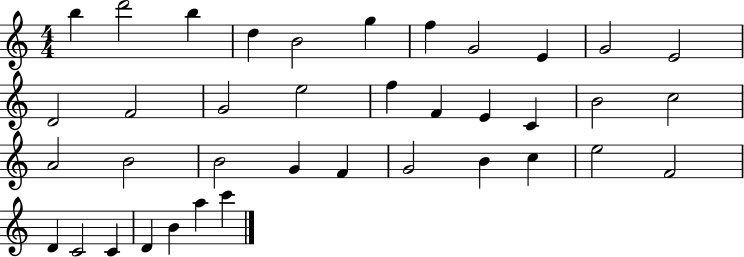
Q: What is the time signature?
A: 4/4